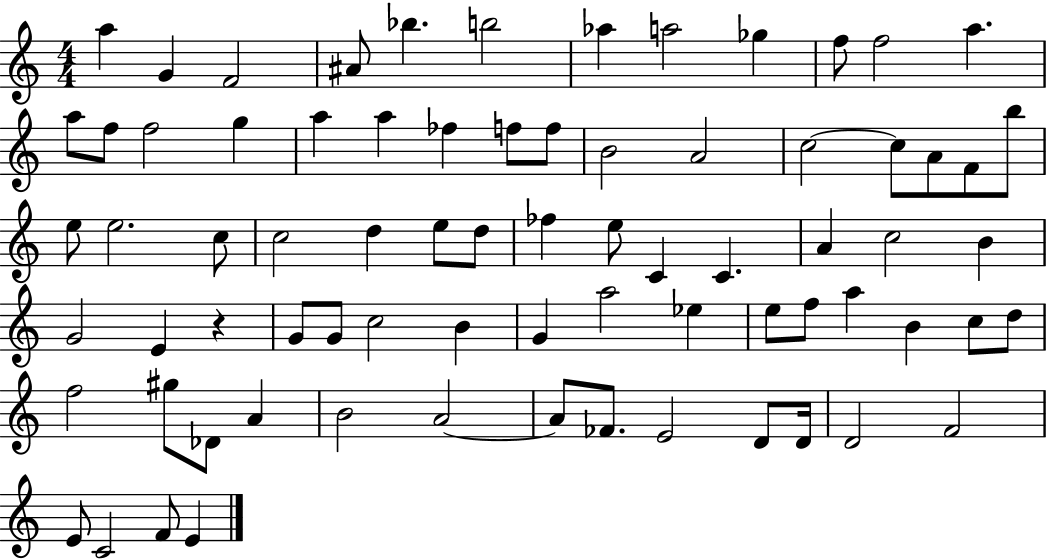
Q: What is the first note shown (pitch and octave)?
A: A5